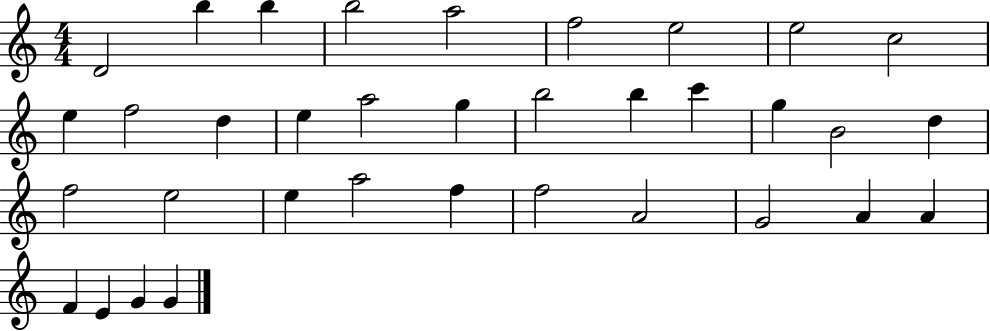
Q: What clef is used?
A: treble